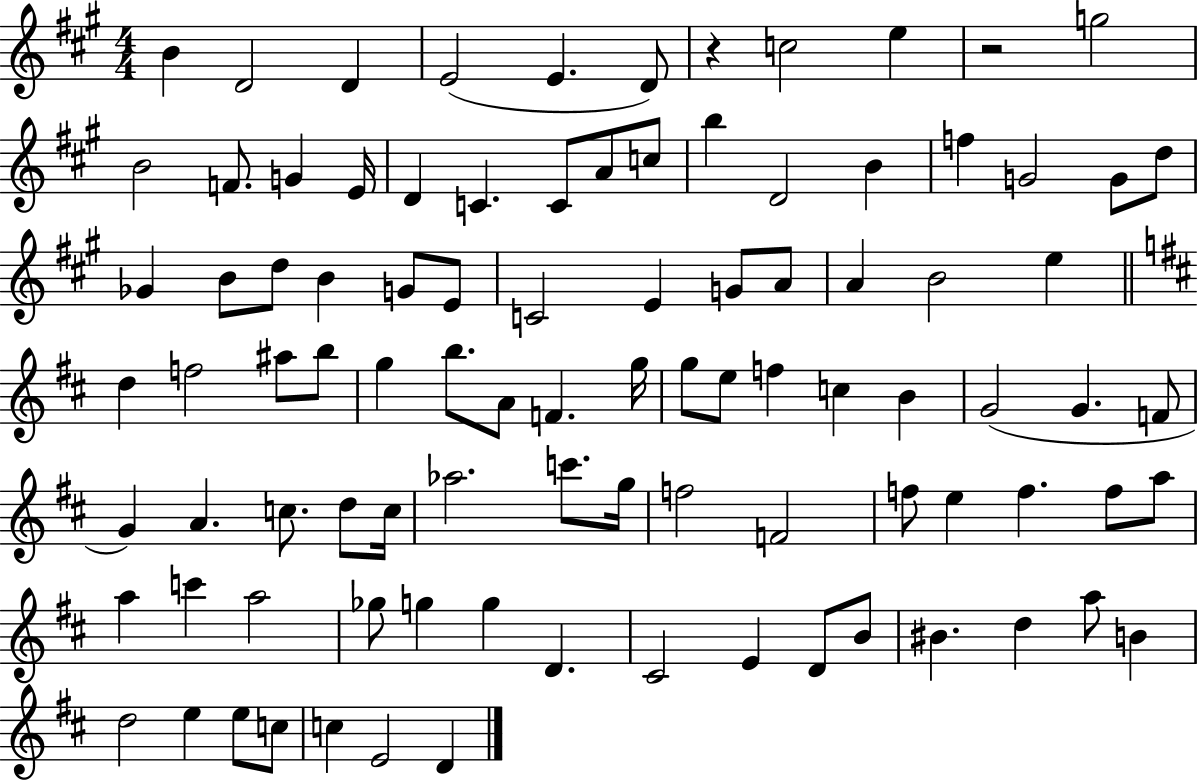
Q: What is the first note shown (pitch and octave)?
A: B4